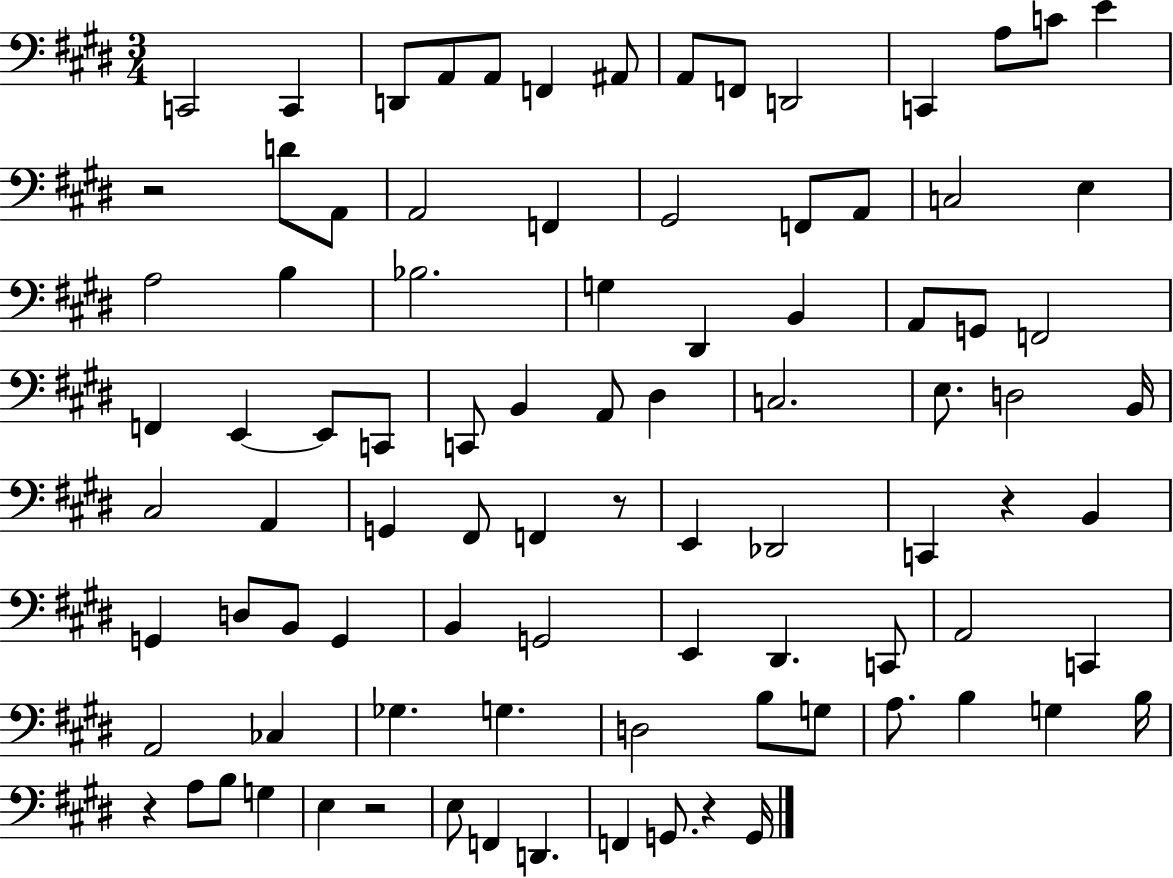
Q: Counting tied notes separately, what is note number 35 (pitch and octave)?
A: E2